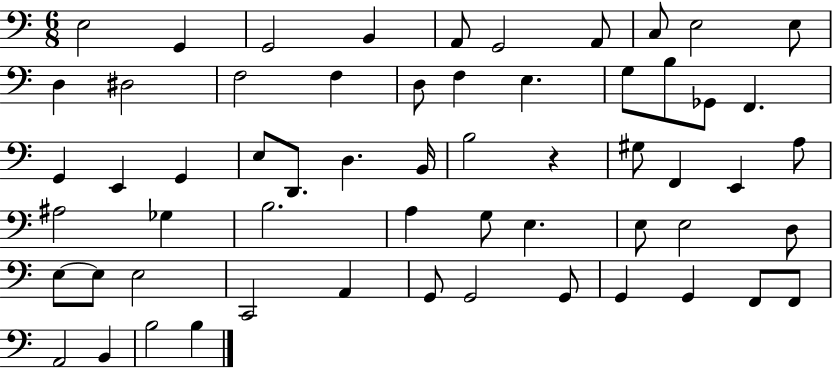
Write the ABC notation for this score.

X:1
T:
M:6/8
L:1/8
K:C clef=bass
E,4 G,,2 | G,,4 B,,2 | A,, G,,4 A,, | C, E,4 E, |
D,2 ^D,4 | F,4 F,2 | D, F,2 E,3 | G, B, _G,, F,,3 |
G,,2 E,,2 G,,2 | E, D,,3/2 D,3 B,,/2 | B,4 z2 | ^G, F,,2 E,,2 A, |
^A,4 _G,2 | B,6 | A,2 G, E,3 | E, E,4 D, |
E,- E, E,4 | C,,4 A,,2 | G,, G,,4 G,, | G,,2 G,,2 F,, F,, |
A,,4 B,,2 | B,4 B,2 |]